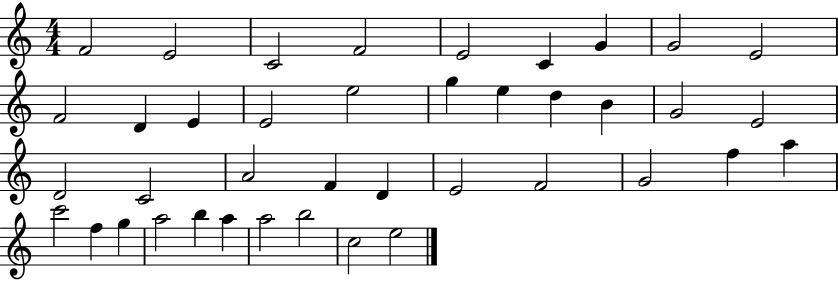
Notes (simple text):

F4/h E4/h C4/h F4/h E4/h C4/q G4/q G4/h E4/h F4/h D4/q E4/q E4/h E5/h G5/q E5/q D5/q B4/q G4/h E4/h D4/h C4/h A4/h F4/q D4/q E4/h F4/h G4/h F5/q A5/q C6/h F5/q G5/q A5/h B5/q A5/q A5/h B5/h C5/h E5/h